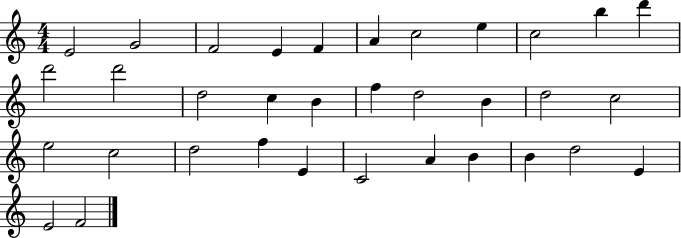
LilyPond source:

{
  \clef treble
  \numericTimeSignature
  \time 4/4
  \key c \major
  e'2 g'2 | f'2 e'4 f'4 | a'4 c''2 e''4 | c''2 b''4 d'''4 | \break d'''2 d'''2 | d''2 c''4 b'4 | f''4 d''2 b'4 | d''2 c''2 | \break e''2 c''2 | d''2 f''4 e'4 | c'2 a'4 b'4 | b'4 d''2 e'4 | \break e'2 f'2 | \bar "|."
}